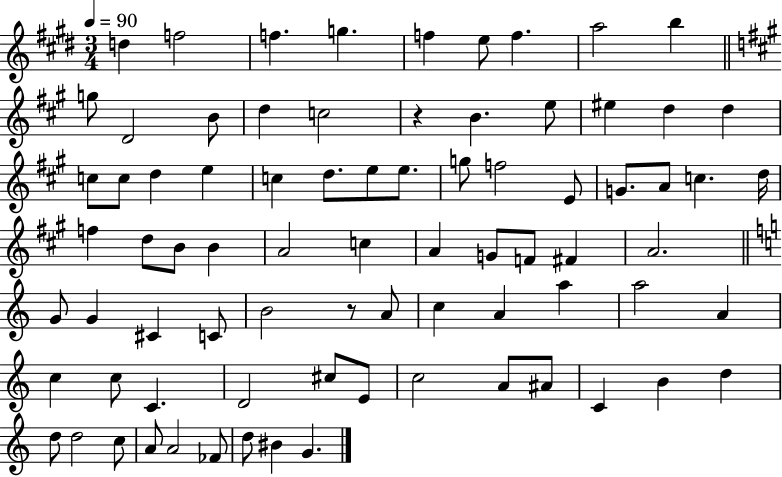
X:1
T:
M:3/4
L:1/8
Q:1/4=90
K:E
=d2 =f4 | =f3 =g3 | =f2 e =f3 | a4 b2 ||
K:A
=g D4 B | d2 =c4 | z2 B3 e | ^e2 d2 d2 |
=c =c d2 e2 | =c2 d3/2 e e3/2 | =g =f4 E | =G3/2 A =c3 d/2 |
=f2 d B B2 | A4 =c2 | A2 =G =F ^F2 | A6 ||
K:C
G G2 ^C2 =C | B4 z A | c2 A2 a2 | a4 A2 |
c2 c C3 | D4 ^c E | c4 A ^A | C2 B2 d2 |
d d4 c | A A4 _F | d ^B2 G3 |]